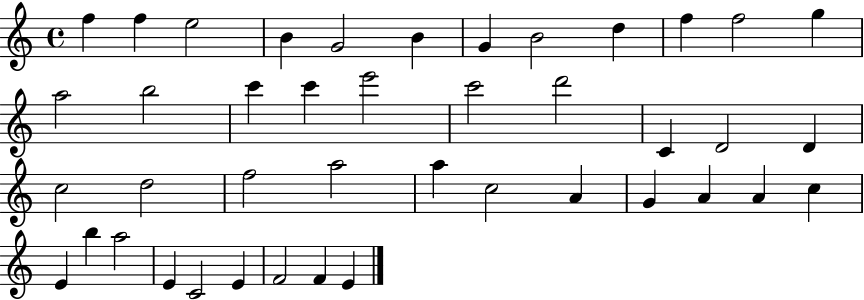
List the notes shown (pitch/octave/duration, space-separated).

F5/q F5/q E5/h B4/q G4/h B4/q G4/q B4/h D5/q F5/q F5/h G5/q A5/h B5/h C6/q C6/q E6/h C6/h D6/h C4/q D4/h D4/q C5/h D5/h F5/h A5/h A5/q C5/h A4/q G4/q A4/q A4/q C5/q E4/q B5/q A5/h E4/q C4/h E4/q F4/h F4/q E4/q